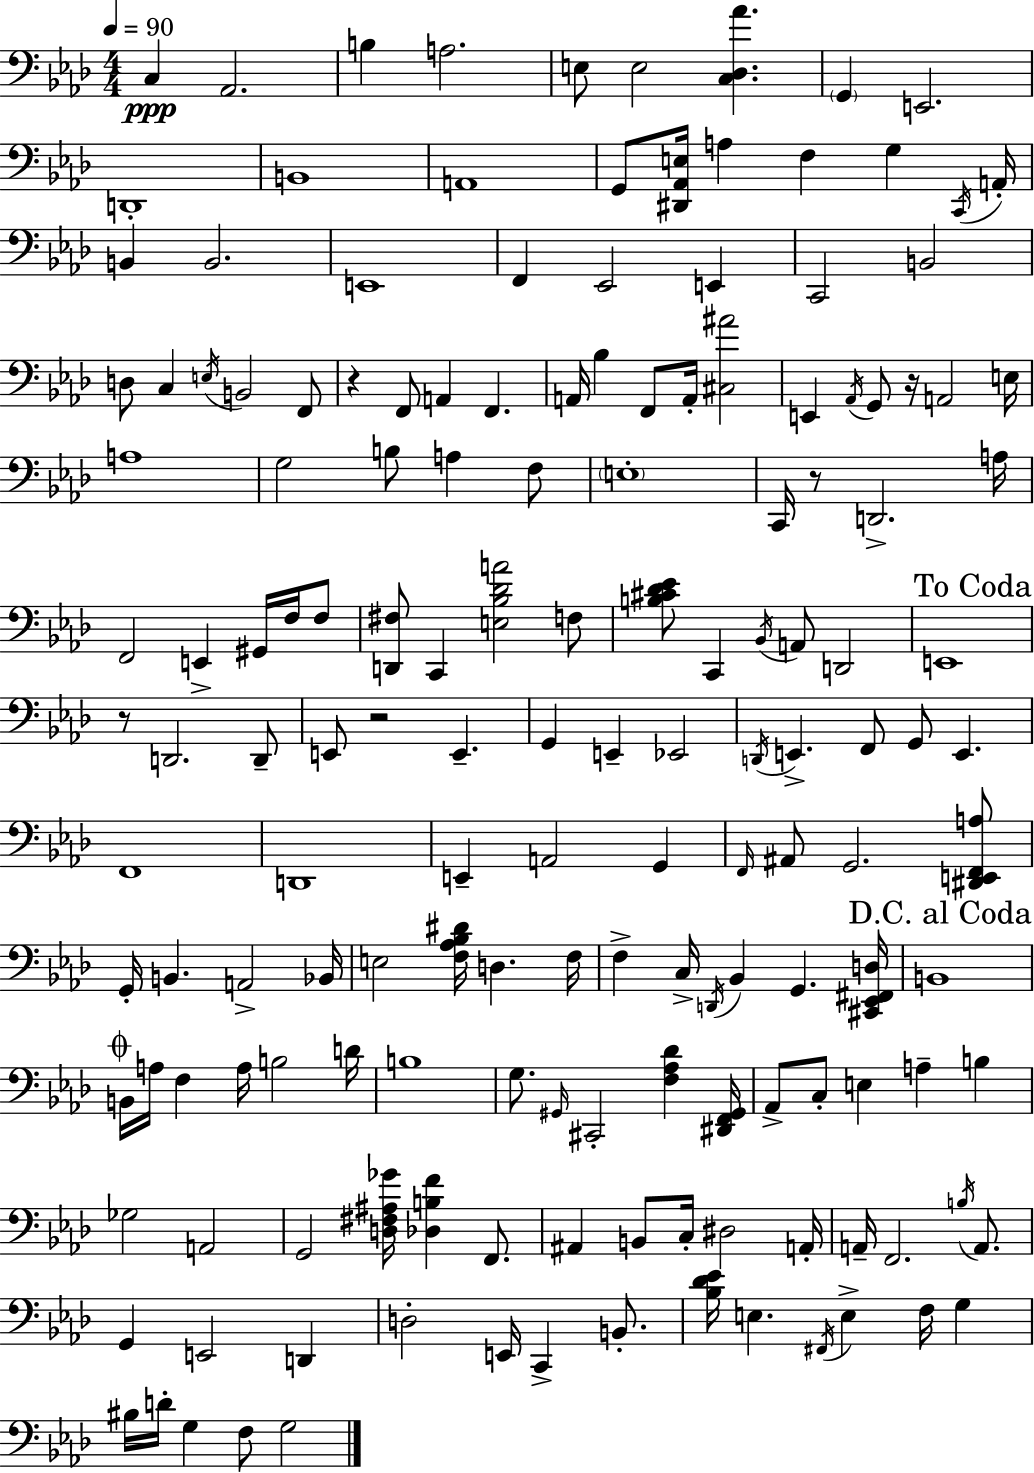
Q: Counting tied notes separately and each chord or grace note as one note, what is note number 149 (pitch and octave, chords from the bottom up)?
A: F3